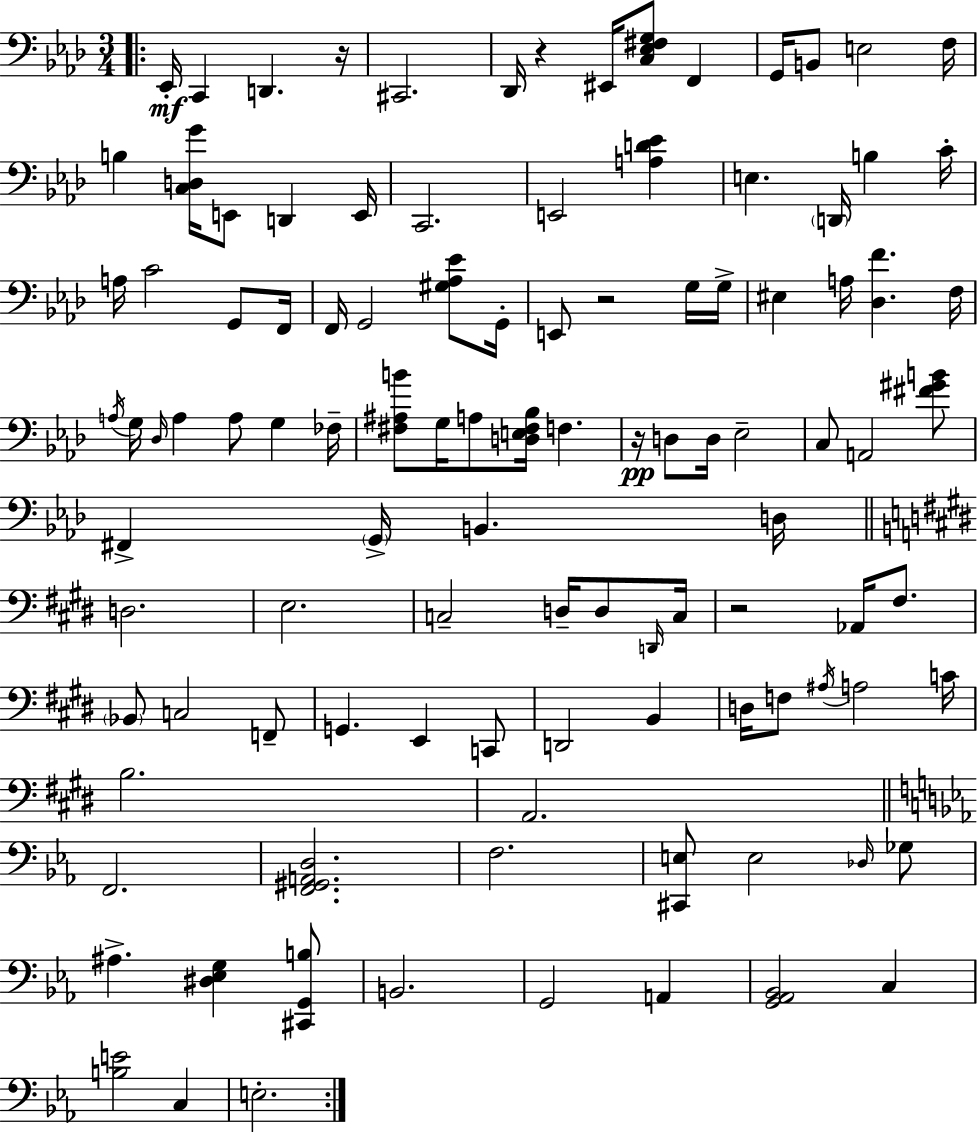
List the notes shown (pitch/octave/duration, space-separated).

Eb2/s C2/q D2/q. R/s C#2/h. Db2/s R/q E#2/s [C3,Eb3,F#3,G3]/e F2/q G2/s B2/e E3/h F3/s B3/q [C3,D3,G4]/s E2/e D2/q E2/s C2/h. E2/h [A3,D4,Eb4]/q E3/q. D2/s B3/q C4/s A3/s C4/h G2/e F2/s F2/s G2/h [G#3,Ab3,Eb4]/e G2/s E2/e R/h G3/s G3/s E#3/q A3/s [Db3,F4]/q. F3/s {A3/s} G3/s {Db3/s} A3/q A3/e G3/q Fb3/s [F#3,A#3,B4]/e G3/s A3/e [D3,E3,F#3,Bb3]/s F3/q. R/s D3/e D3/s Eb3/h C3/e A2/h [F#4,G#4,B4]/e F#2/q G2/s B2/q. D3/s D3/h. E3/h. C3/h D3/s D3/e {D2/s} C3/s R/h Ab2/s F#3/e. Bb2/e C3/h F2/e G2/q. E2/q C2/e D2/h B2/q D3/s F3/e {A#3/s} A3/h C4/s B3/h. A2/h. F2/h. [F2,G#2,A2,D3]/h. F3/h. [C#2,E3]/e E3/h {Db3/s} Gb3/e A#3/q. [D#3,Eb3,G3]/q [C#2,G2,B3]/e B2/h. G2/h A2/q [G2,Ab2,Bb2]/h C3/q [B3,E4]/h C3/q E3/h.